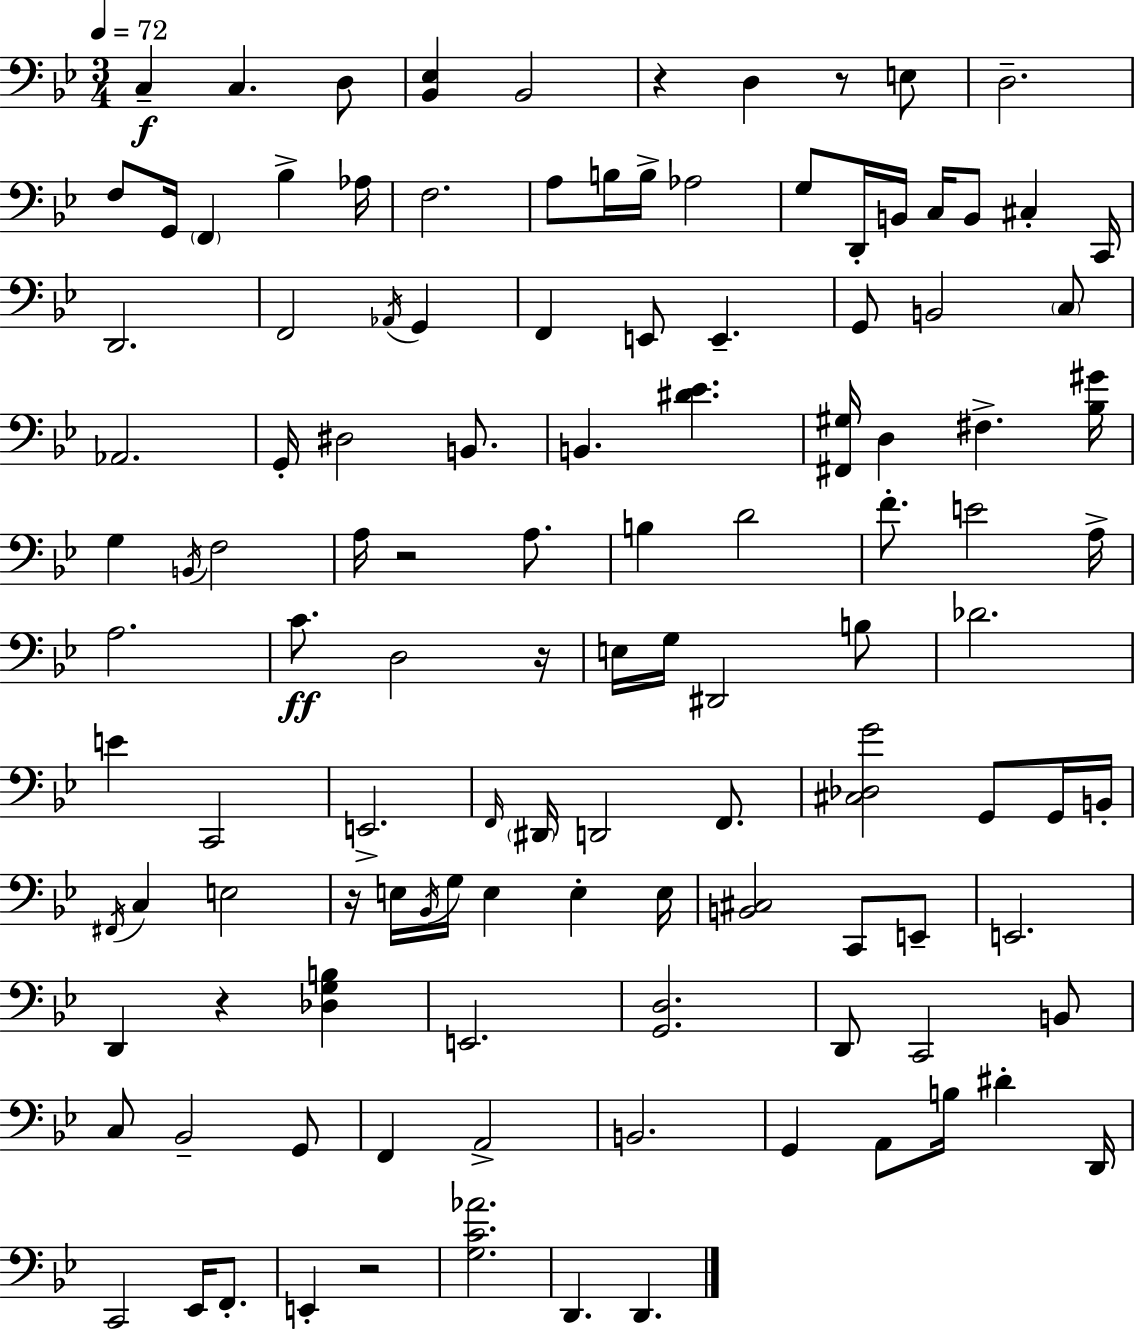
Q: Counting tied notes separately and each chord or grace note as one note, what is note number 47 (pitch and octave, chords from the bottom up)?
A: B2